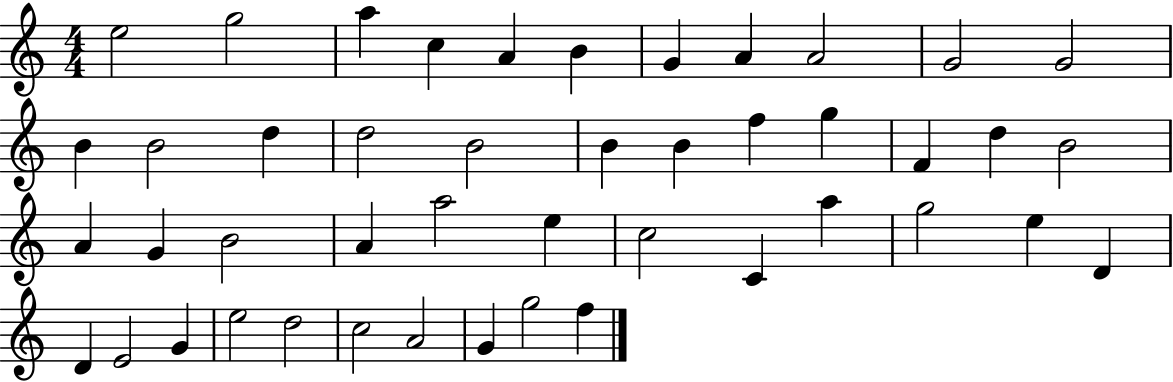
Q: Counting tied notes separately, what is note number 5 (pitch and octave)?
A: A4